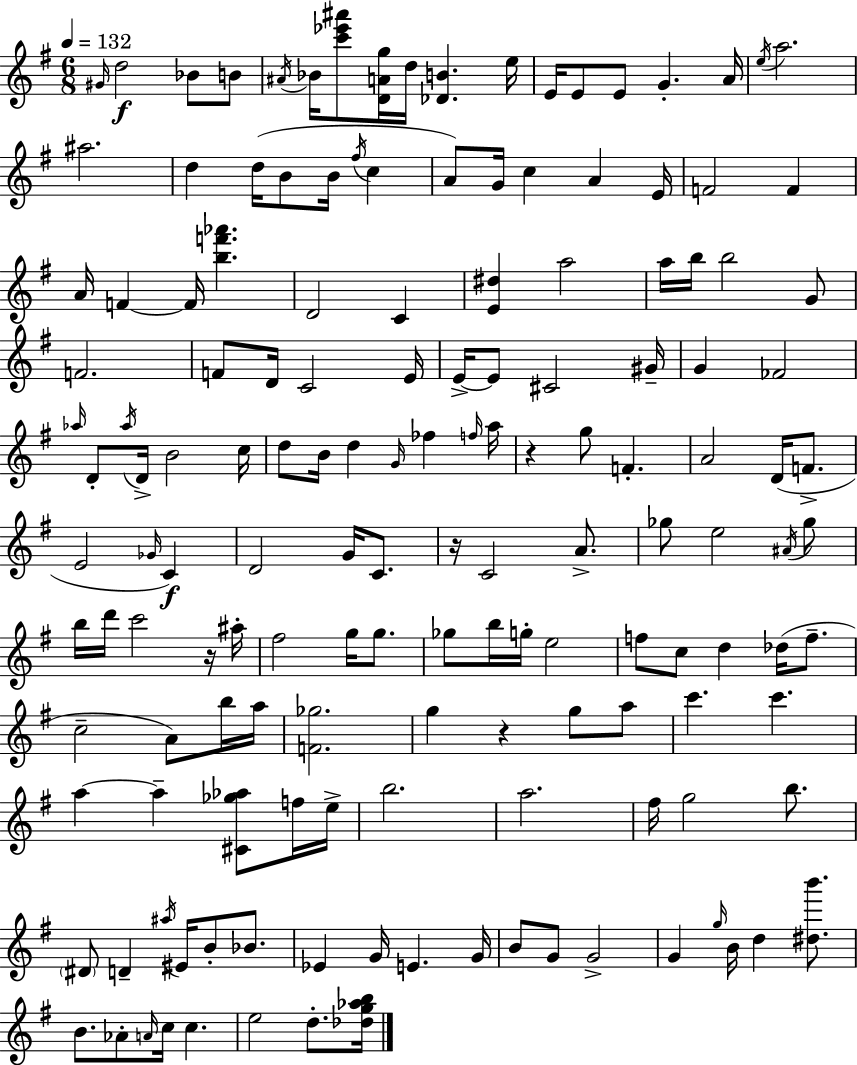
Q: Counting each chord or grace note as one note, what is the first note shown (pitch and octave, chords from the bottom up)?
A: G#4